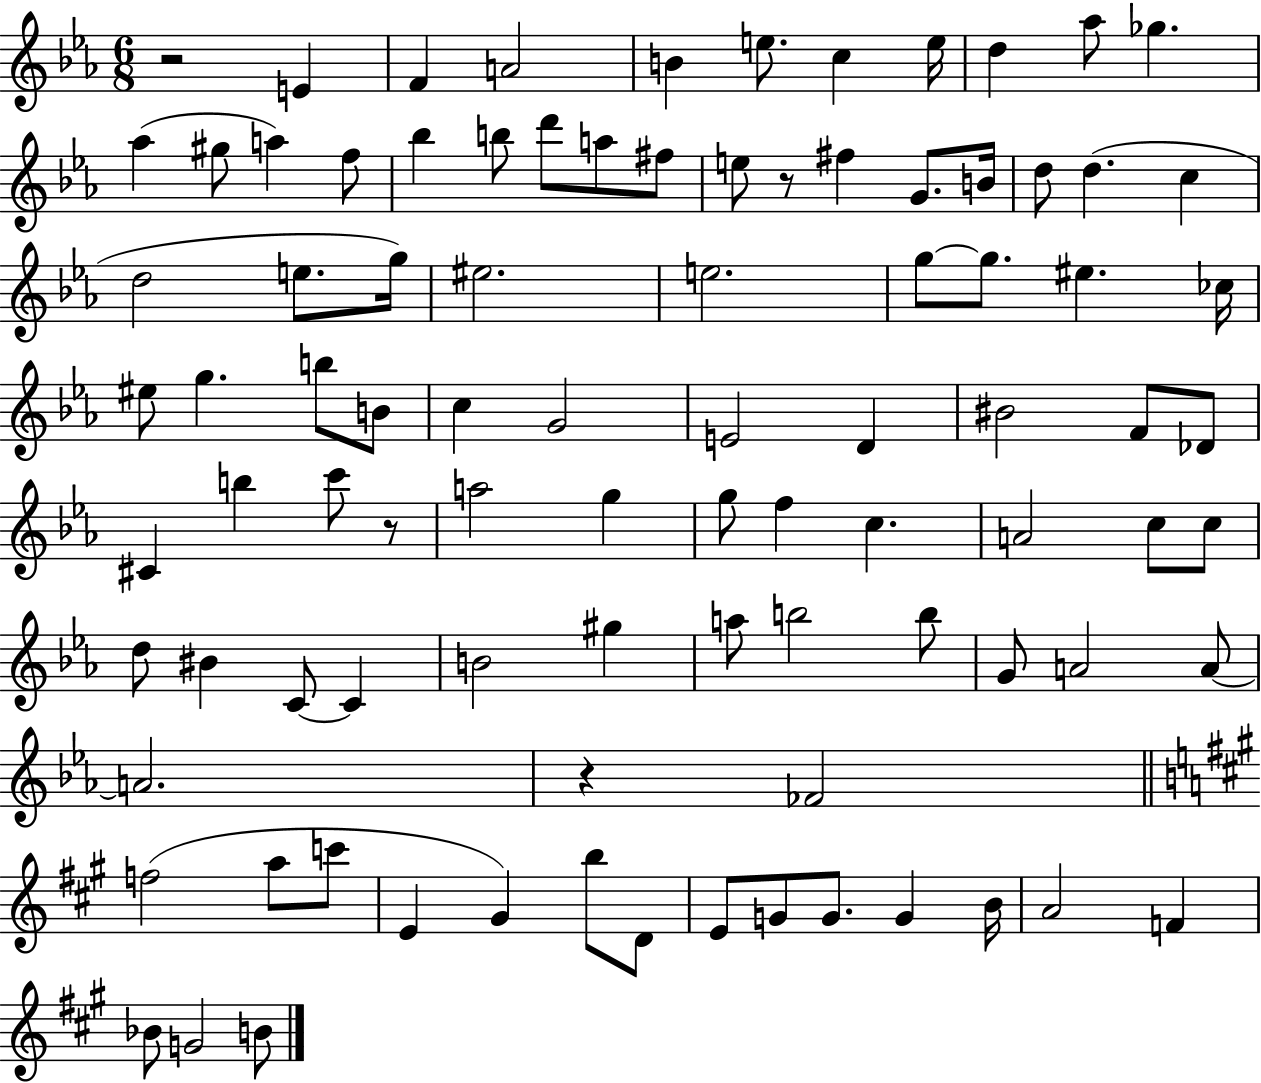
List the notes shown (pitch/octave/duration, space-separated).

R/h E4/q F4/q A4/h B4/q E5/e. C5/q E5/s D5/q Ab5/e Gb5/q. Ab5/q G#5/e A5/q F5/e Bb5/q B5/e D6/e A5/e F#5/e E5/e R/e F#5/q G4/e. B4/s D5/e D5/q. C5/q D5/h E5/e. G5/s E#5/h. E5/h. G5/e G5/e. E#5/q. Cb5/s E#5/e G5/q. B5/e B4/e C5/q G4/h E4/h D4/q B#4/h F4/e Db4/e C#4/q B5/q C6/e R/e A5/h G5/q G5/e F5/q C5/q. A4/h C5/e C5/e D5/e B#4/q C4/e C4/q B4/h G#5/q A5/e B5/h B5/e G4/e A4/h A4/e A4/h. R/q Fb4/h F5/h A5/e C6/e E4/q G#4/q B5/e D4/e E4/e G4/e G4/e. G4/q B4/s A4/h F4/q Bb4/e G4/h B4/e